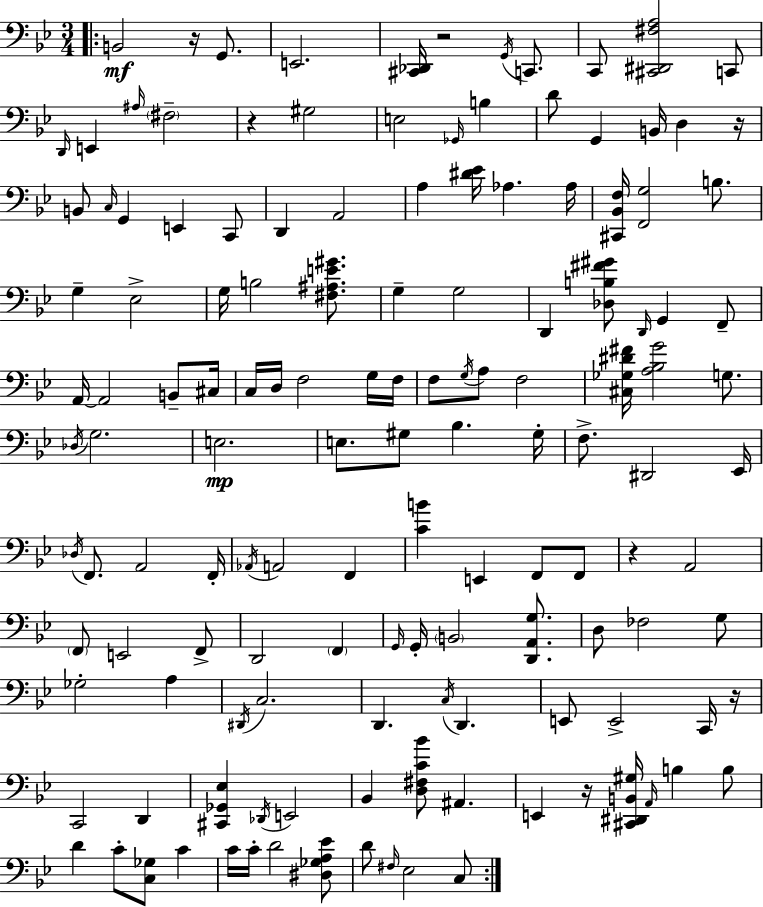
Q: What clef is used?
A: bass